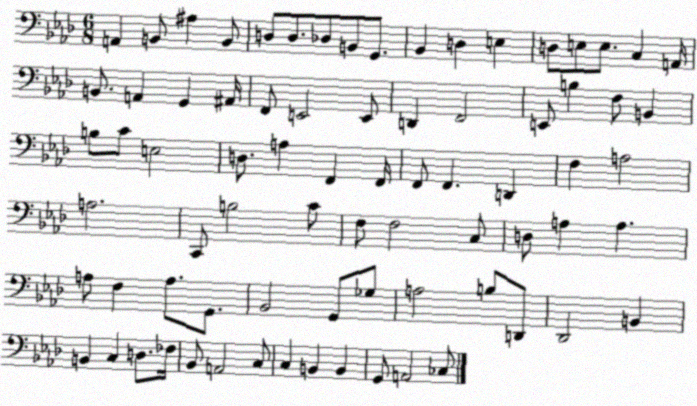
X:1
T:
M:6/8
L:1/8
K:Ab clef=bass
=A,,2 =B,, ^A,2 =B,, | =D, =D,3/2 _D, =B,, G,,3/2 | B,,2 =D,2 =E,2 | =D, =E, =E,3/2 C,2 =A,,/2 |
=B,,3/2 =A,,2 G,,2 ^A,,/2 | F,, =E,,4 =E,, | =D,,2 F,,4 | =E,, =B,2 F, =B,,2 |
=B, C =E,4 | =D,3/2 =A,2 F,,2 F,,/2 | F,, F,,3 =D,,2 | F,2 =A,4 |
=A,6 | C,, =B,4 C | F, F,4 C, | =D, =A,2 =A,3 |
=A, F,2 =A,3/2 G,,3/2 | B,,4 G,, _G, | =A,4 =B, =D,, | D,,4 =B,,2 |
=B,,2 C,2 =D,3/2 _F,/2 | B,, =A,,4 C, | C,2 =B,,2 =B,,2 | G,, =A,,4 _C, |]